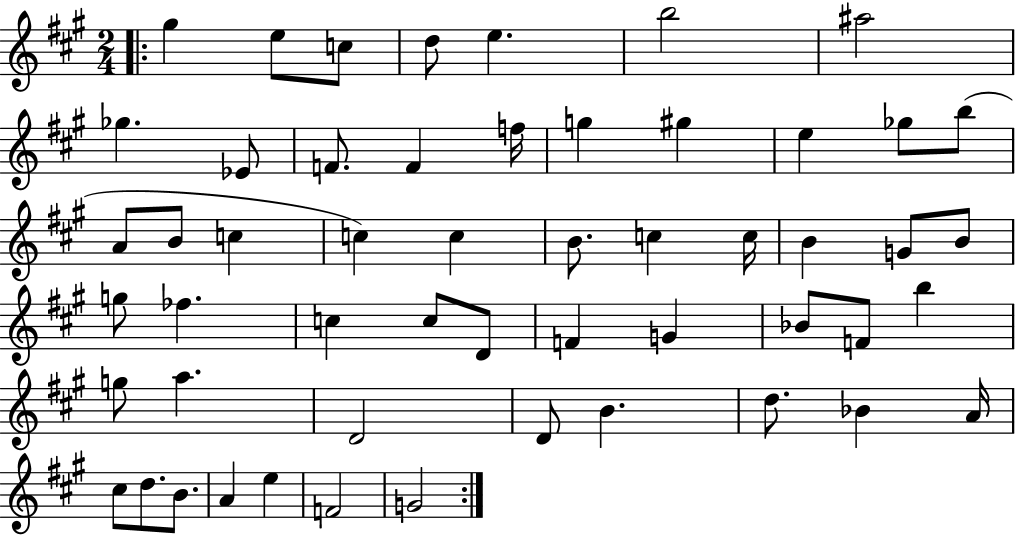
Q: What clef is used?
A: treble